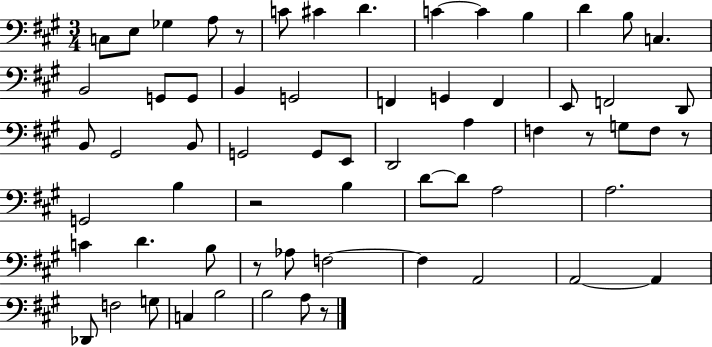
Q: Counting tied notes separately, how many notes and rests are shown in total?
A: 64